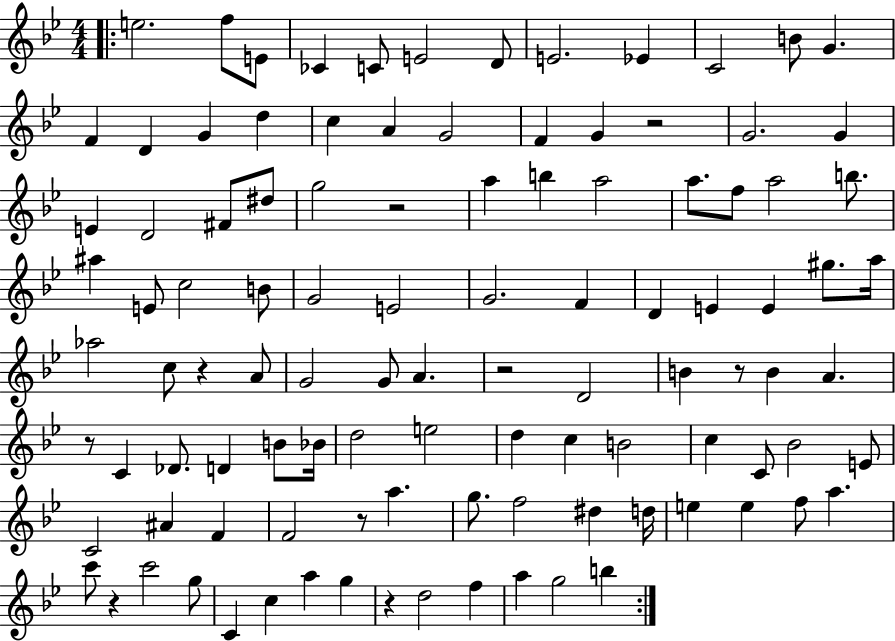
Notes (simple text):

E5/h. F5/e E4/e Cb4/q C4/e E4/h D4/e E4/h. Eb4/q C4/h B4/e G4/q. F4/q D4/q G4/q D5/q C5/q A4/q G4/h F4/q G4/q R/h G4/h. G4/q E4/q D4/h F#4/e D#5/e G5/h R/h A5/q B5/q A5/h A5/e. F5/e A5/h B5/e. A#5/q E4/e C5/h B4/e G4/h E4/h G4/h. F4/q D4/q E4/q E4/q G#5/e. A5/s Ab5/h C5/e R/q A4/e G4/h G4/e A4/q. R/h D4/h B4/q R/e B4/q A4/q. R/e C4/q Db4/e. D4/q B4/e Bb4/s D5/h E5/h D5/q C5/q B4/h C5/q C4/e Bb4/h E4/e C4/h A#4/q F4/q F4/h R/e A5/q. G5/e. F5/h D#5/q D5/s E5/q E5/q F5/e A5/q. C6/e R/q C6/h G5/e C4/q C5/q A5/q G5/q R/q D5/h F5/q A5/q G5/h B5/q